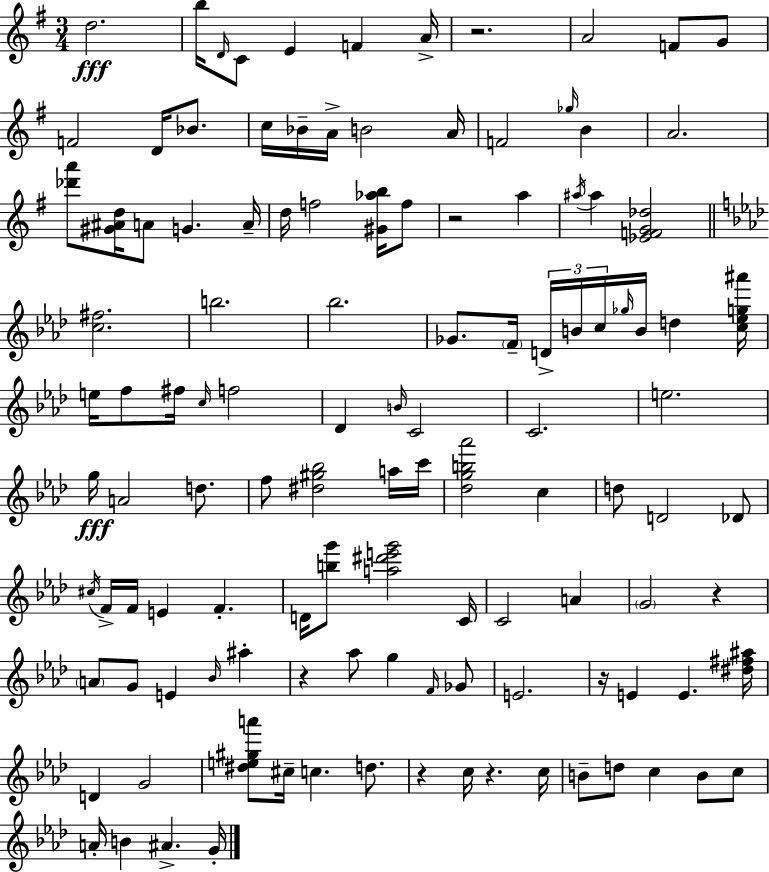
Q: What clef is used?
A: treble